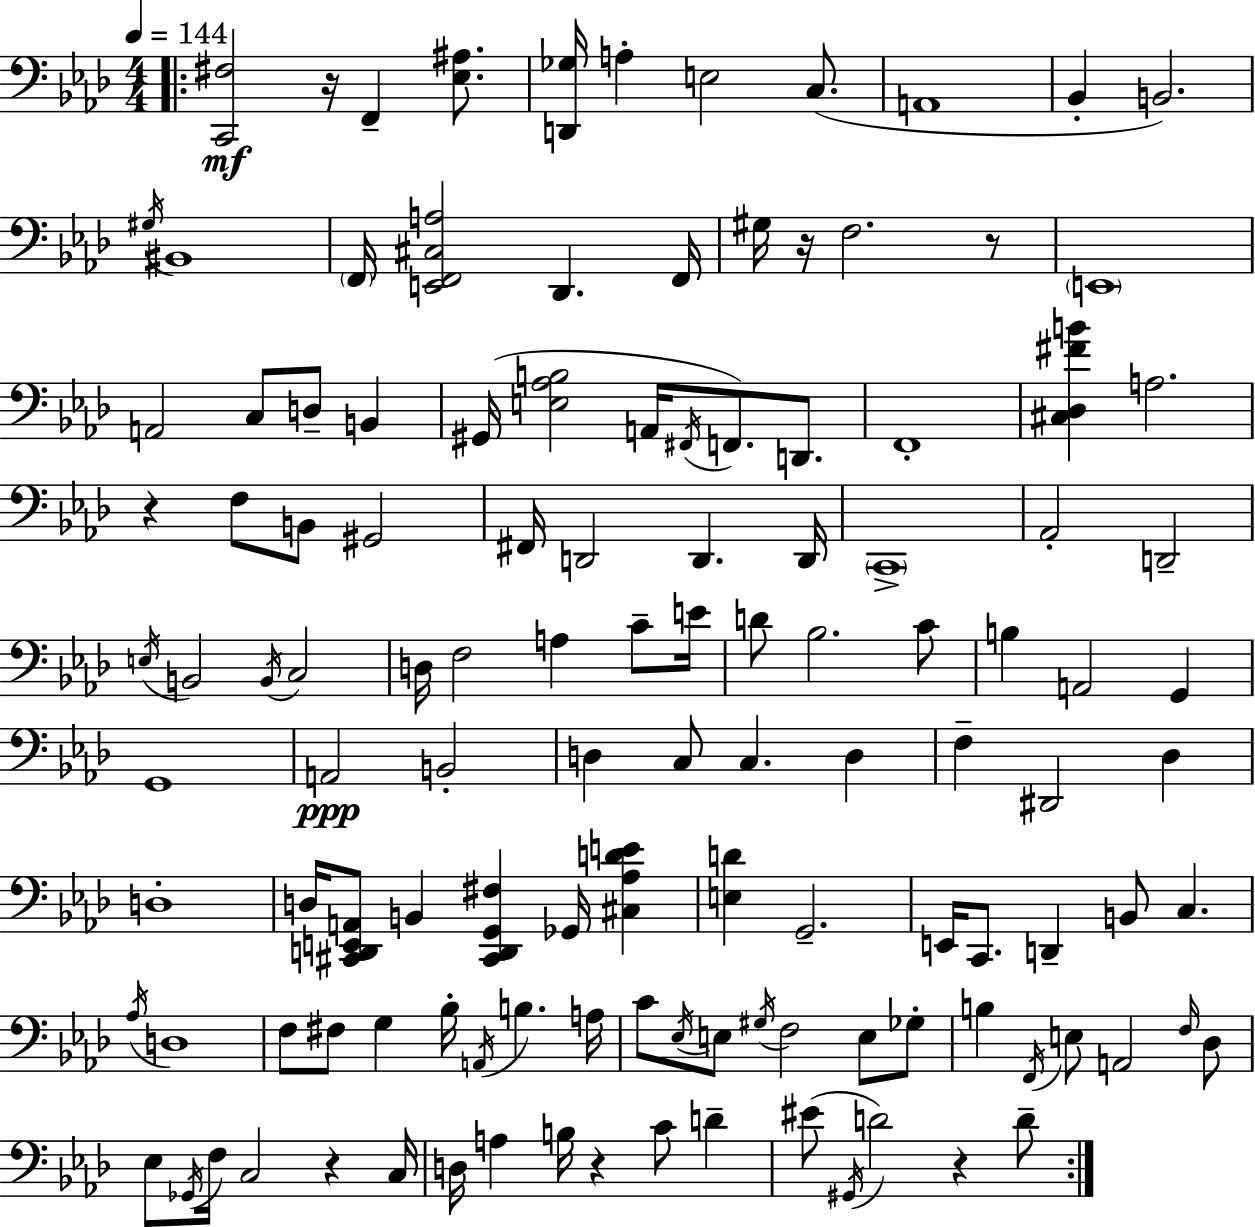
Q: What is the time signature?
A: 4/4